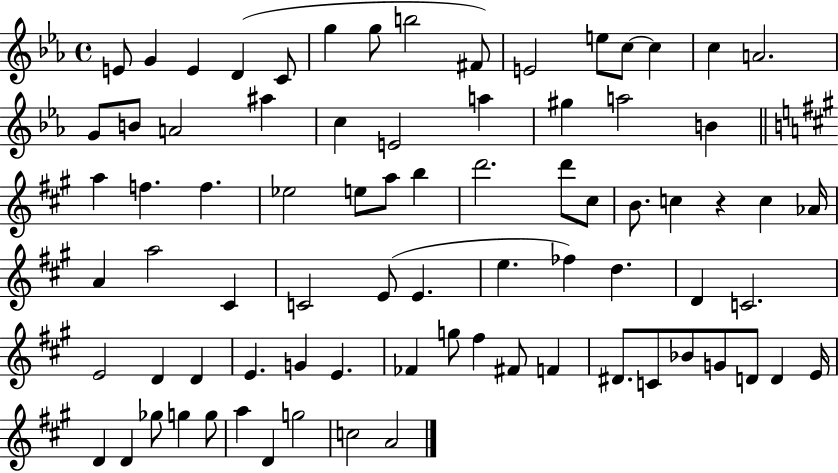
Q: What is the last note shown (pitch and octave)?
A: A4